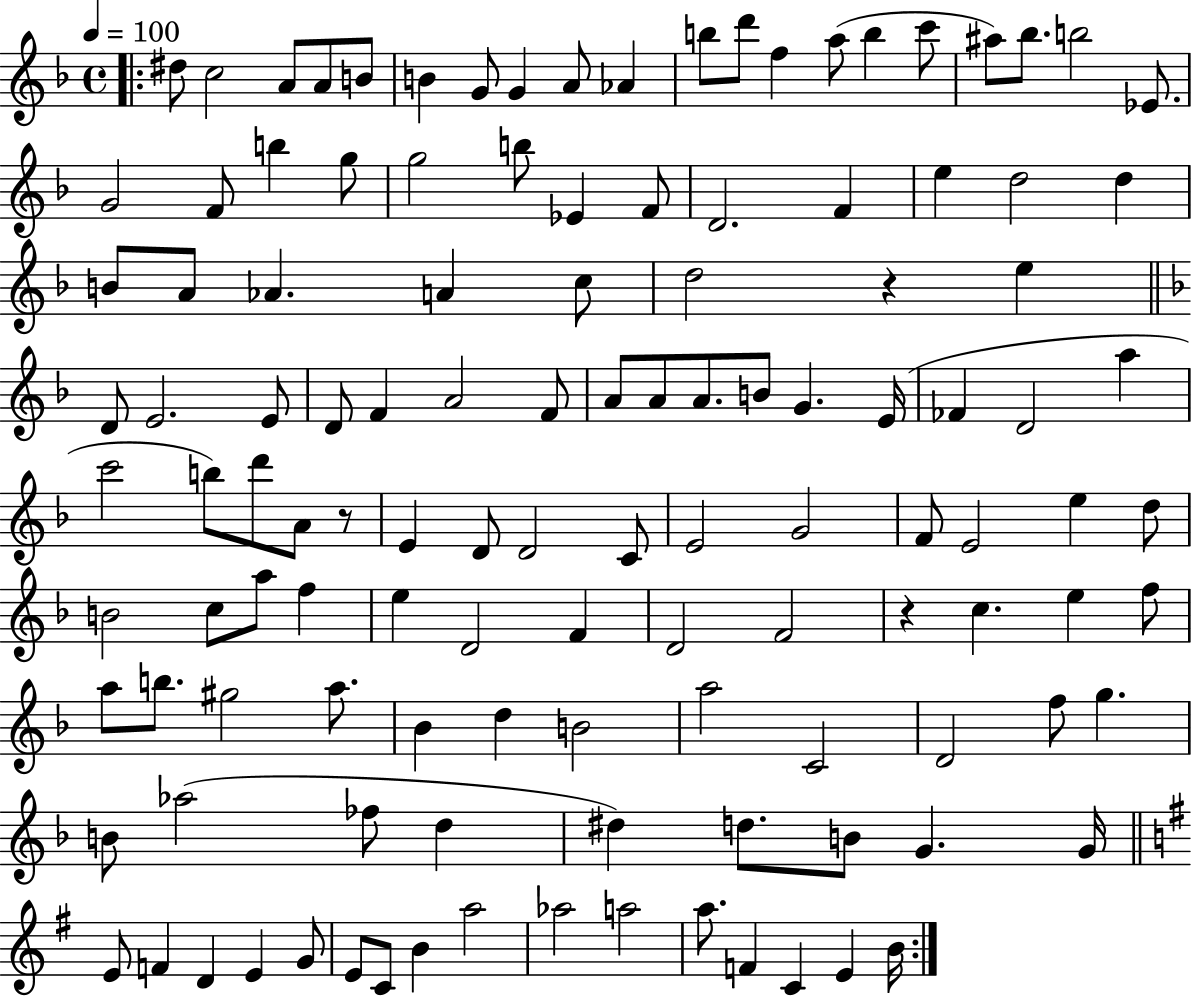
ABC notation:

X:1
T:
M:C
L:1/8
Q:1/4=100
K:F
|: ^d c4 A A =B | =B2 G G2 A _A2 | =b d' f2 (a =b2 c' | ^a) b3/2 =b4 _E3/2 |
G4 F =b2 g | g4 =b _E2 F | D6 F2 | e2 d4 d2 |
=B A _A3 =A2 c | d4 z2 e2 ||
K:F
D E6 E | D F2 A4 F | A A A3/2 =B G3 (E/2 | _F2 D4 a2 |
c'4 =b) d' A z | E2 D D4 C | E4 G4 | F E4 e2 d |
=B4 c a f2 | e2 D4 F2 | D4 F4 | z2 c3 e2 f |
a =b3/2 ^g4 a3/2 | B2 d2 =B4 | a4 C4 | D4 f g3 |
=B (_a4 _f d2 | ^d2) =d3/2 =B G3 G/2 ||
K:Em
E =F2 D2 E2 G | E C B2 a4 | _a4 =a4 | a3/2 =F2 C2 E2 B/2 :|